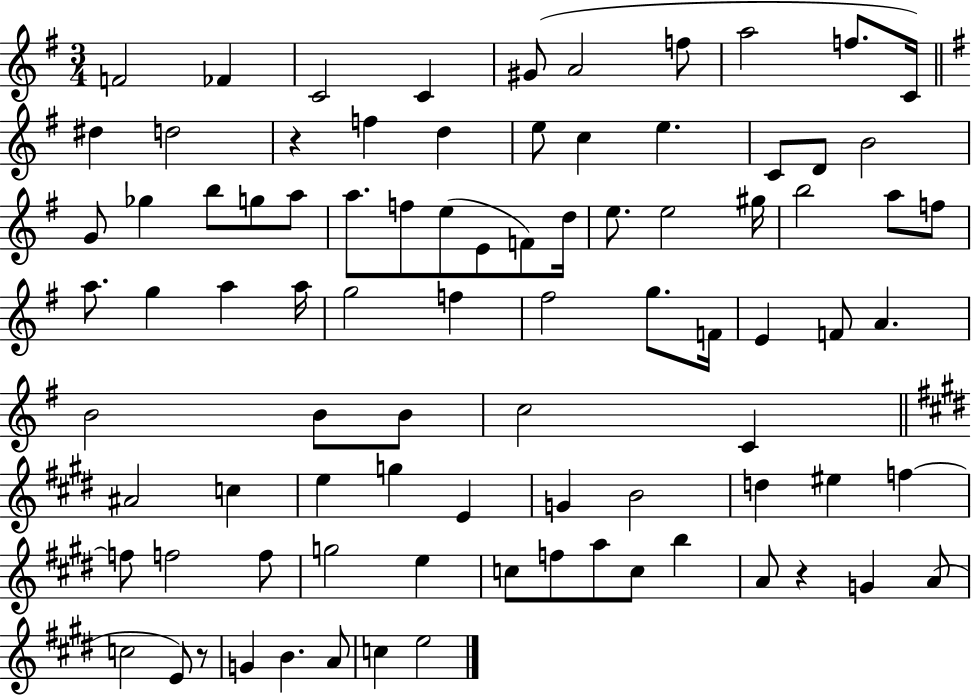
{
  \clef treble
  \numericTimeSignature
  \time 3/4
  \key g \major
  f'2 fes'4 | c'2 c'4 | gis'8( a'2 f''8 | a''2 f''8. c'16) | \break \bar "||" \break \key g \major dis''4 d''2 | r4 f''4 d''4 | e''8 c''4 e''4. | c'8 d'8 b'2 | \break g'8 ges''4 b''8 g''8 a''8 | a''8. f''8 e''8( e'8 f'8) d''16 | e''8. e''2 gis''16 | b''2 a''8 f''8 | \break a''8. g''4 a''4 a''16 | g''2 f''4 | fis''2 g''8. f'16 | e'4 f'8 a'4. | \break b'2 b'8 b'8 | c''2 c'4 | \bar "||" \break \key e \major ais'2 c''4 | e''4 g''4 e'4 | g'4 b'2 | d''4 eis''4 f''4~ | \break f''8 f''2 f''8 | g''2 e''4 | c''8 f''8 a''8 c''8 b''4 | a'8 r4 g'4 a'8( | \break c''2 e'8) r8 | g'4 b'4. a'8 | c''4 e''2 | \bar "|."
}